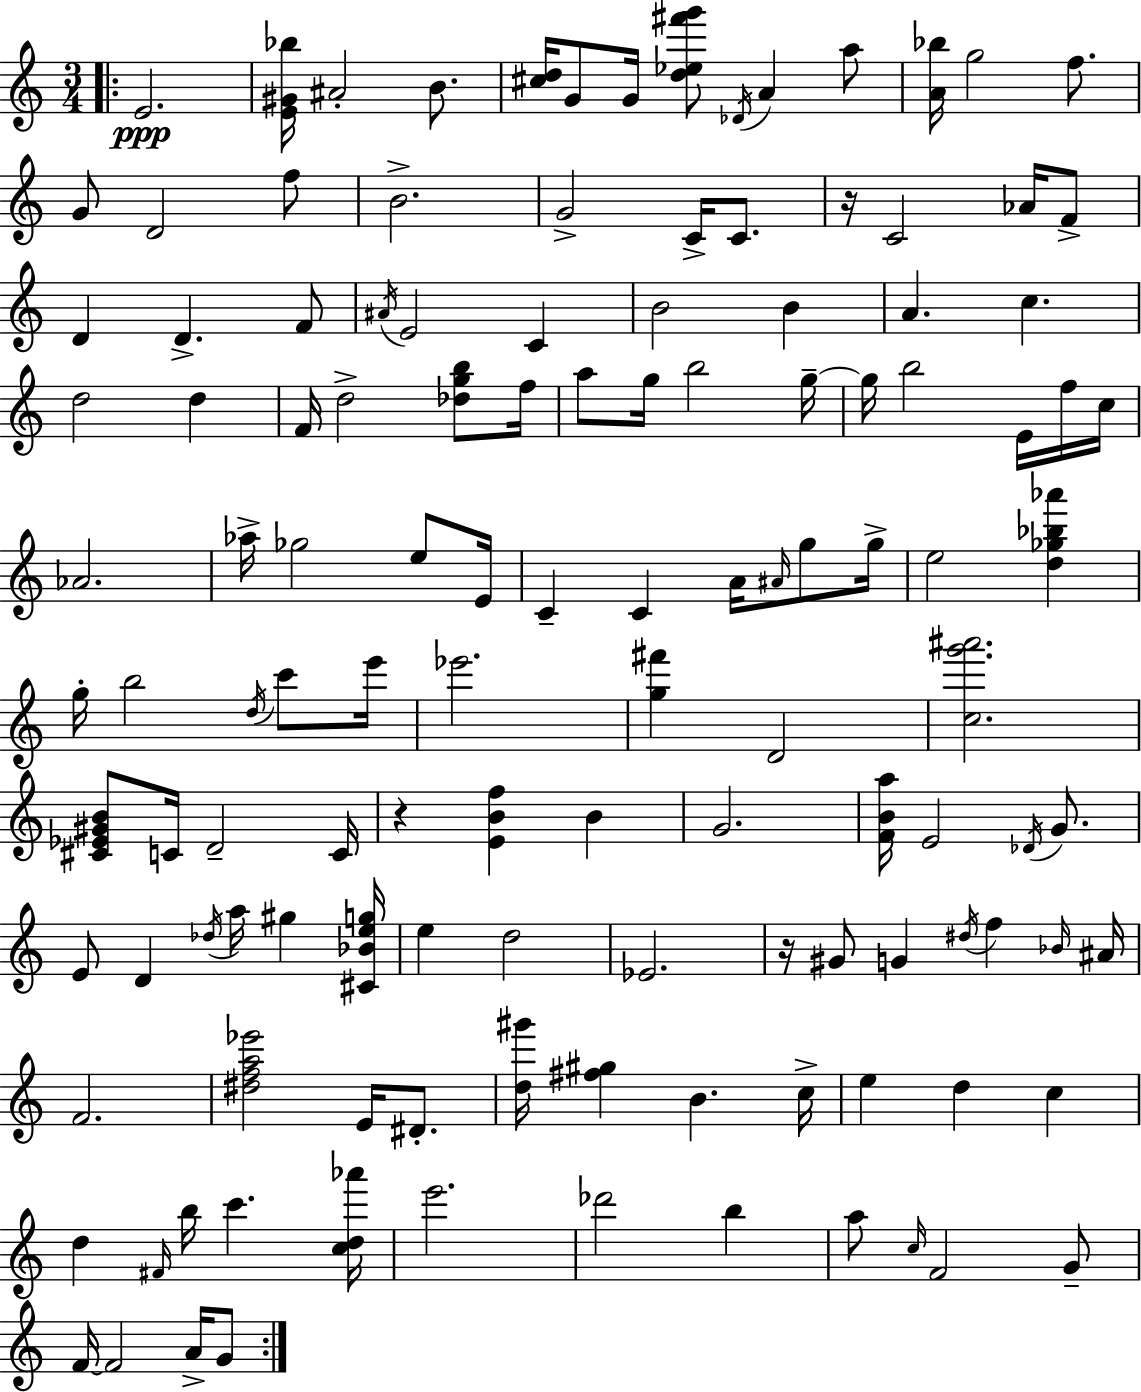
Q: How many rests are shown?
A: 3